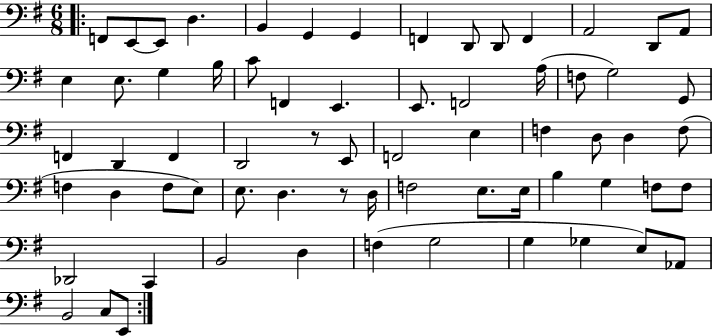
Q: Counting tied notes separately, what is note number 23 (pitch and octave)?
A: F2